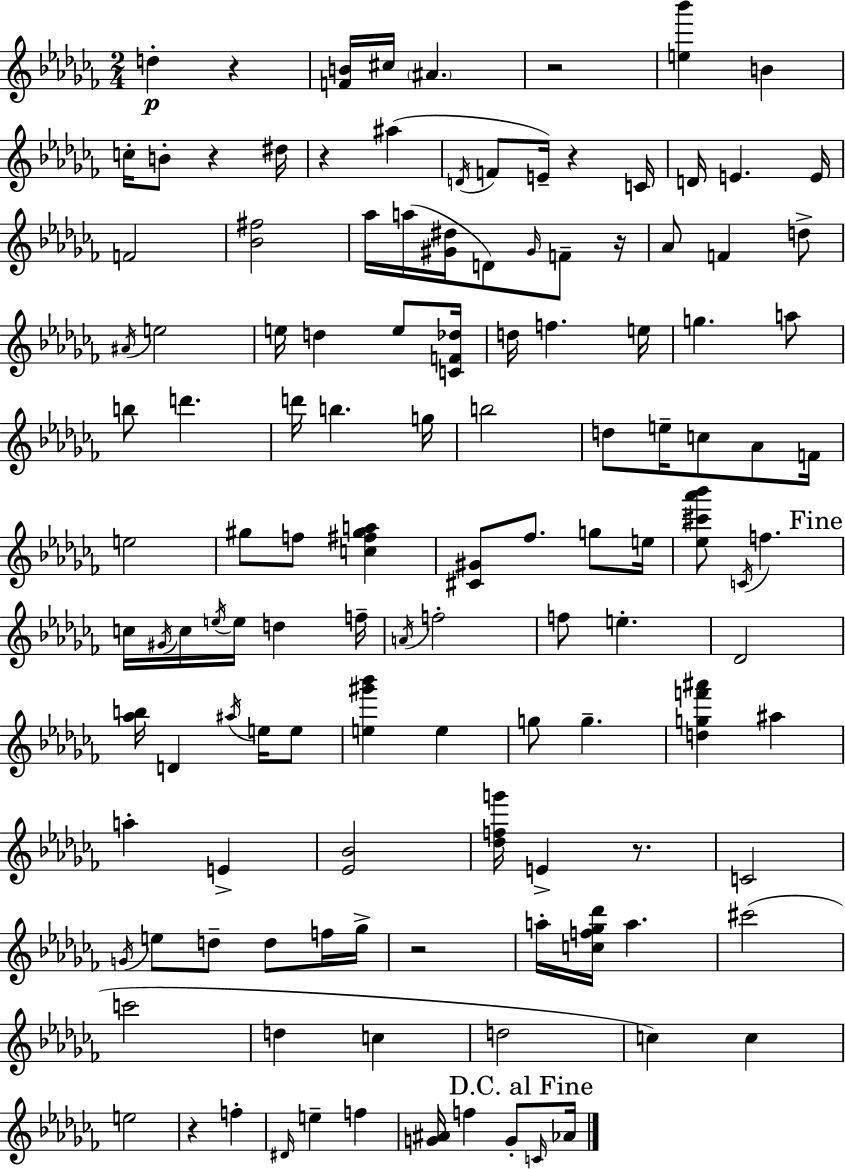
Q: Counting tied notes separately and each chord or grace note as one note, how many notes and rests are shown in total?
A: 125